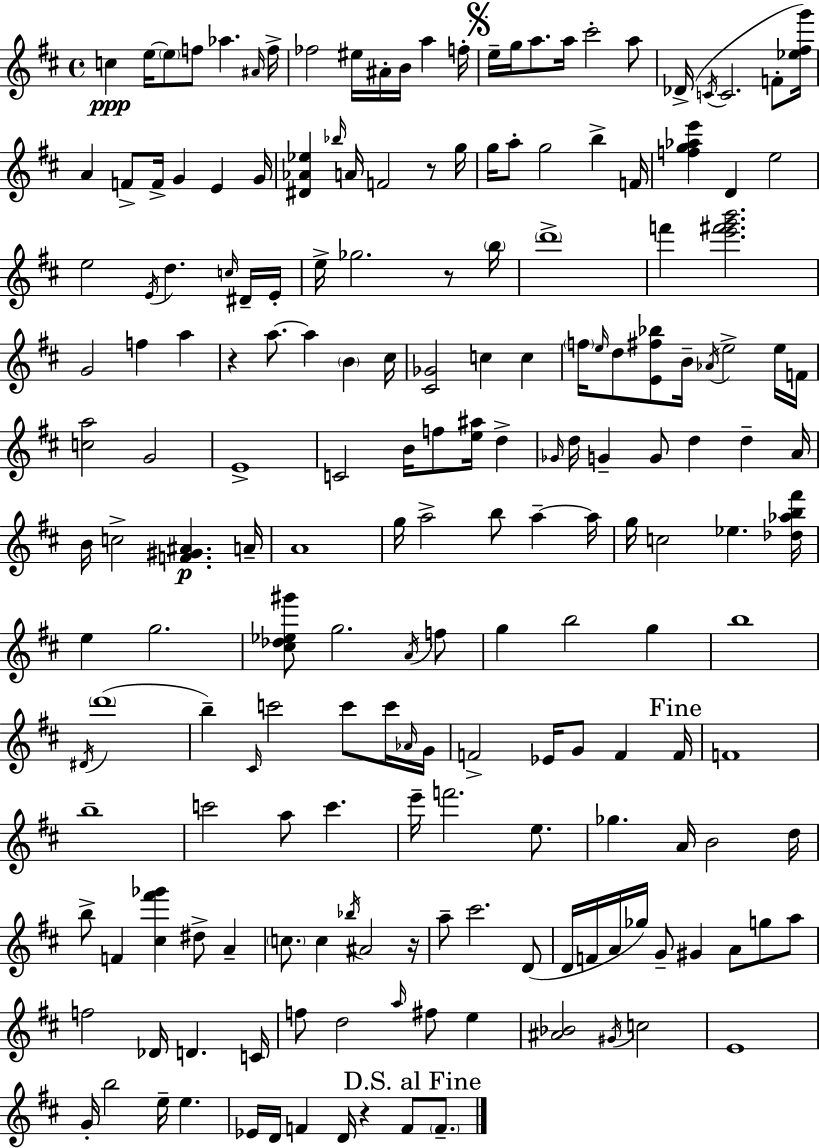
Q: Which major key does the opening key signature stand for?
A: D major